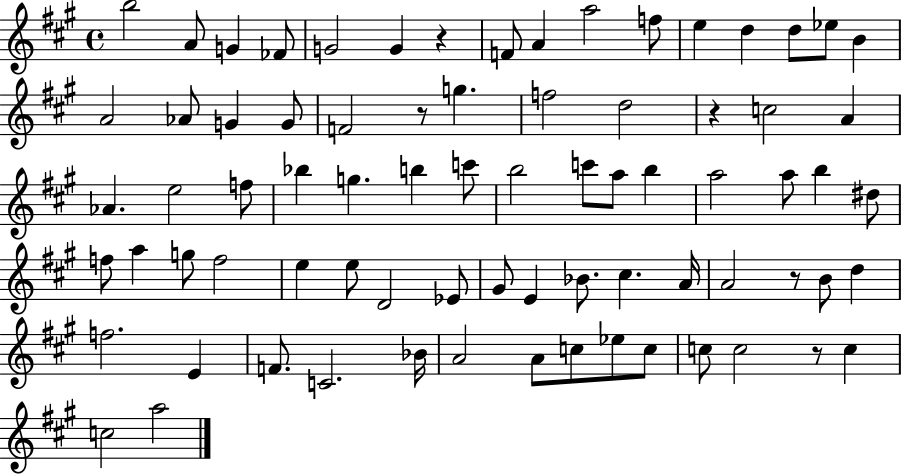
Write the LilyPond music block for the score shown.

{
  \clef treble
  \time 4/4
  \defaultTimeSignature
  \key a \major
  b''2 a'8 g'4 fes'8 | g'2 g'4 r4 | f'8 a'4 a''2 f''8 | e''4 d''4 d''8 ees''8 b'4 | \break a'2 aes'8 g'4 g'8 | f'2 r8 g''4. | f''2 d''2 | r4 c''2 a'4 | \break aes'4. e''2 f''8 | bes''4 g''4. b''4 c'''8 | b''2 c'''8 a''8 b''4 | a''2 a''8 b''4 dis''8 | \break f''8 a''4 g''8 f''2 | e''4 e''8 d'2 ees'8 | gis'8 e'4 bes'8. cis''4. a'16 | a'2 r8 b'8 d''4 | \break f''2. e'4 | f'8. c'2. bes'16 | a'2 a'8 c''8 ees''8 c''8 | c''8 c''2 r8 c''4 | \break c''2 a''2 | \bar "|."
}